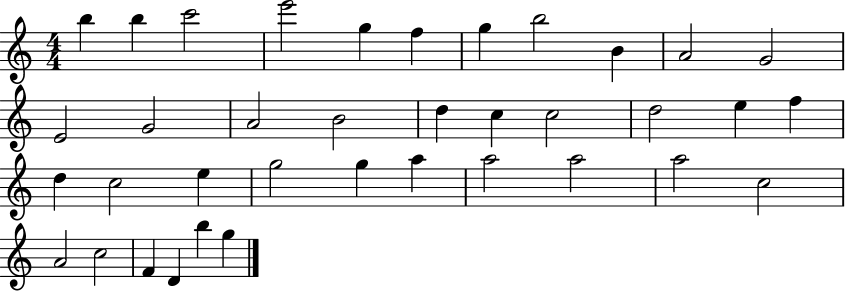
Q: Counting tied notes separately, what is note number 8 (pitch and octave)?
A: B5